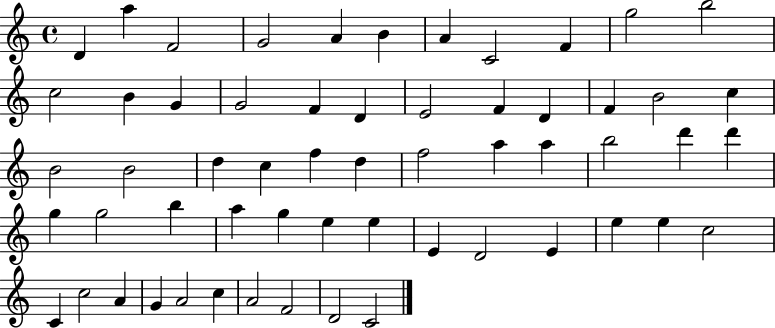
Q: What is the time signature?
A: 4/4